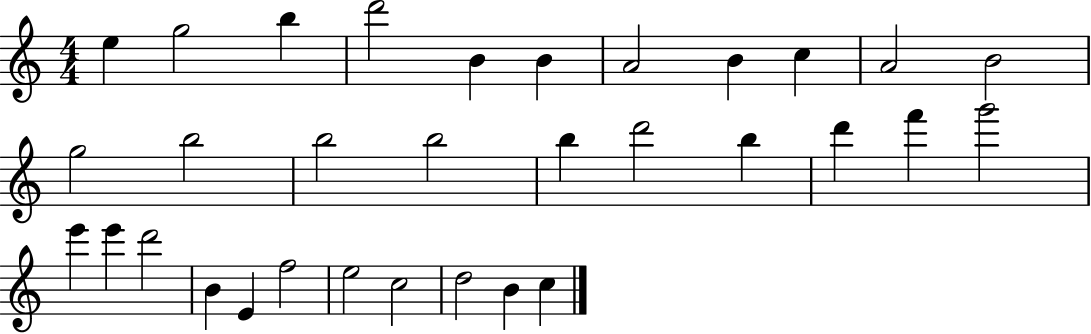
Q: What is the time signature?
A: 4/4